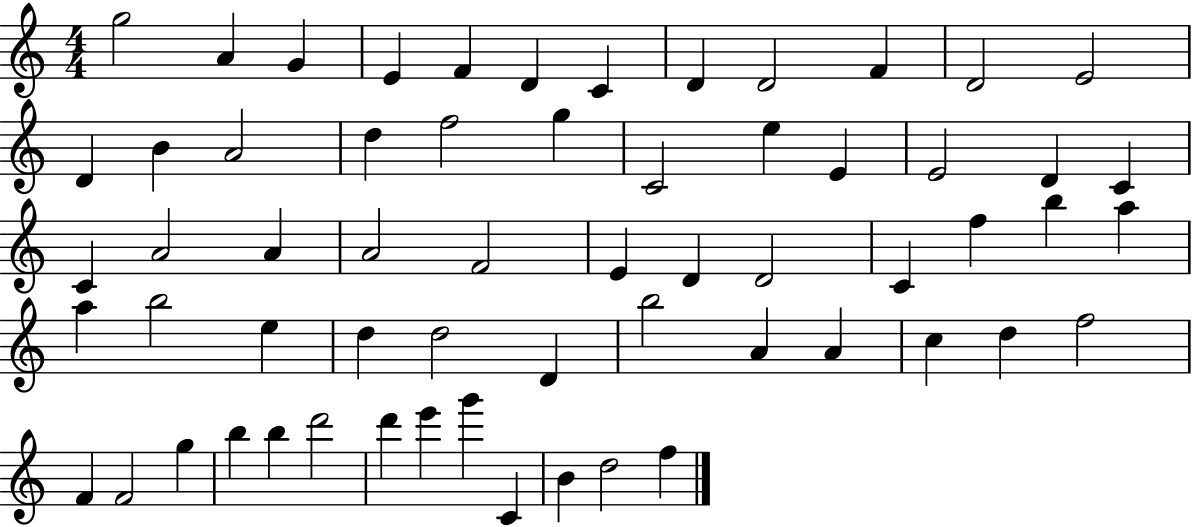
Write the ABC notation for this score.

X:1
T:
M:4/4
L:1/8
K:C
g4 A2 G2 | E2 F2 D2 C2 | D2 D4 F2 | D4 E4 |
D2 B2 A4 | d2 f4 g2 | C4 e2 E2 | E4 D2 C2 |
C2 A4 A2 | A4 F4 | E2 D2 D4 | C2 f2 b2 a2 |
a2 b4 e2 | d2 d4 D2 | b4 A2 A2 | c2 d2 f4 |
F2 F4 g2 | b2 b2 d'4 | d'2 e'2 g'2 C2 | B2 d4 f2 |]